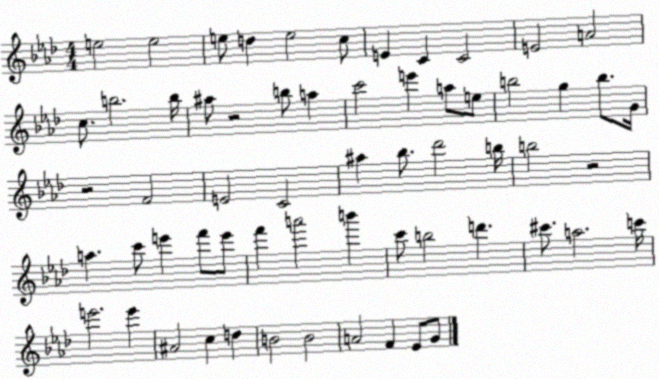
X:1
T:
M:4/4
L:1/8
K:Ab
=e4 =e4 | =e =d2 =e4 c | =E2 C2 C4 | =E4 =A4 |
c3/2 =b6 =b/2 | ^a z4 =b =a2 | c'4 =e'2 =a =e | =b4 g2 =b3/2 G/2 |
z4 F4 | =E4 C4 | ^a2 b3/2 d'4 =b/2 | =b4 z4 |
=a3 c' =e'2 f' =e' | f'2 =a'4 =b'2 | c' =b4 =d'3 | ^c'3/2 =a6 =c'/2 |
=e'6 =e'2 | ^A4 c2 =d2 | =B4 =B4 | =A4 F2 E G |]